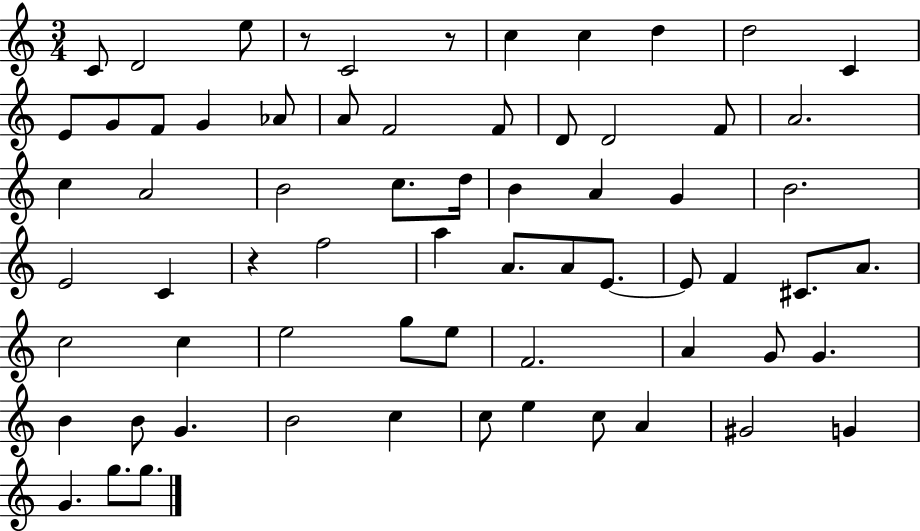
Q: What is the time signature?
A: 3/4